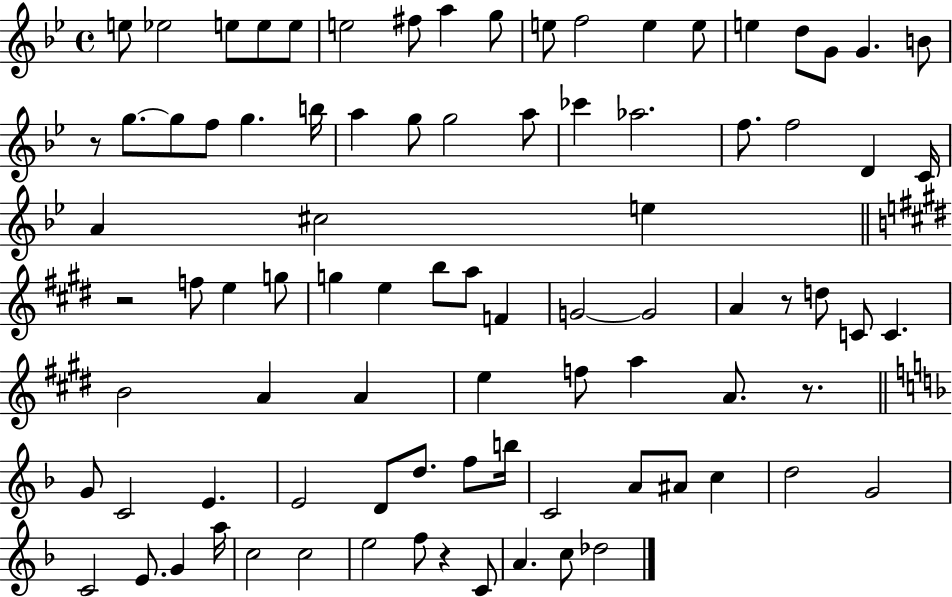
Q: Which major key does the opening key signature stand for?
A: Bb major